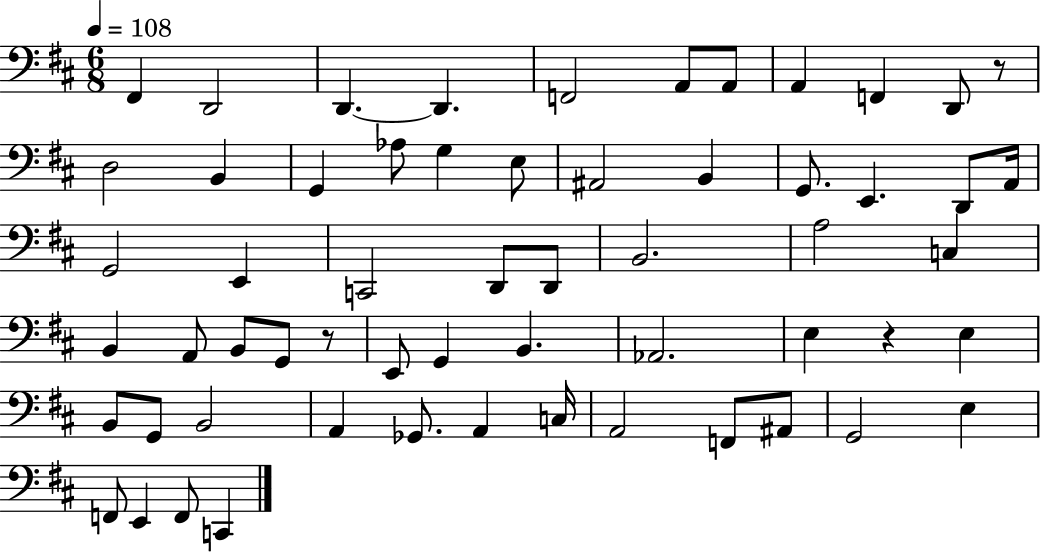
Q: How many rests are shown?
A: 3